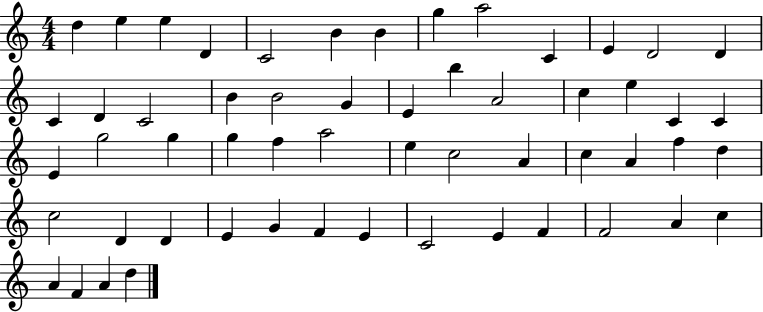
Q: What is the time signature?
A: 4/4